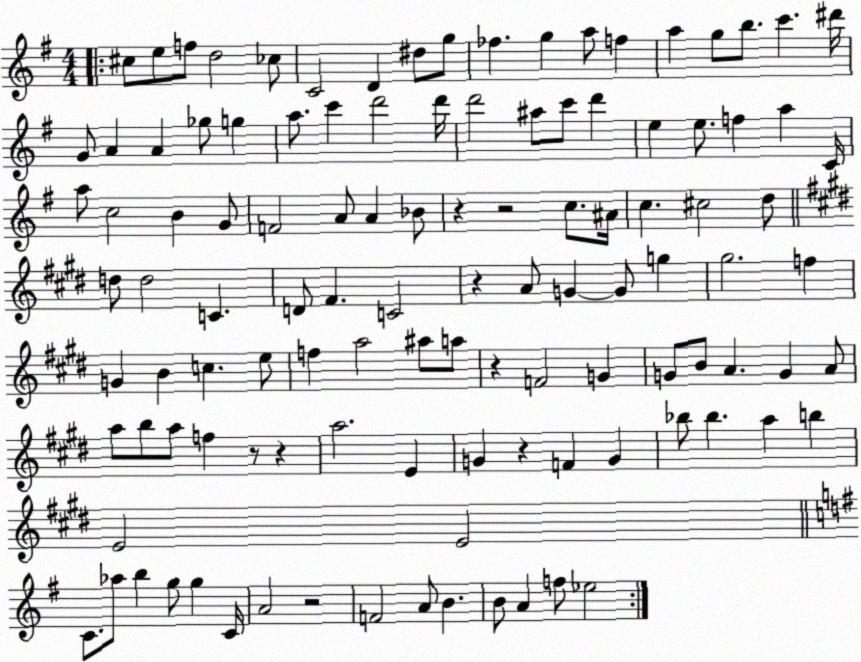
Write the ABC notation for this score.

X:1
T:
M:4/4
L:1/8
K:G
|: ^c e =f d4 _c | C4 D2 ^d g | _f3 g2 a =f2 | a2 g b3/2 c'3 ^d'/2 |
G A2 A2 _g =g2 | a3/2 c'2 d'4 d'/2 | d'4 ^a c' d'2 | e2 e3/2 =f2 a2 C/2 |
a c4 B2 G | =F4 A A2 _B | z2 z4 c3/2 ^A/2 | c3 ^c4 d ||
K:E
=d =d4 =C3 | =D F3 =C4 | z2 A =G2- =G =g2 | g6 =f2 |
=G2 B2 =c3 e | =f2 a4 ^a =a | z2 =F4 =G2 | =G B A3 =G2 A |
a b a =f2 z z2 | a6 E2 | =G2 z2 =F2 =G2 | _b _b3 a2 =b2 |
E4 E4 ||
K:Em
C3/2 _a b2 g g2 C/2 | A4 z4 | =F4 A B3 | B A2 =f _e4 :|